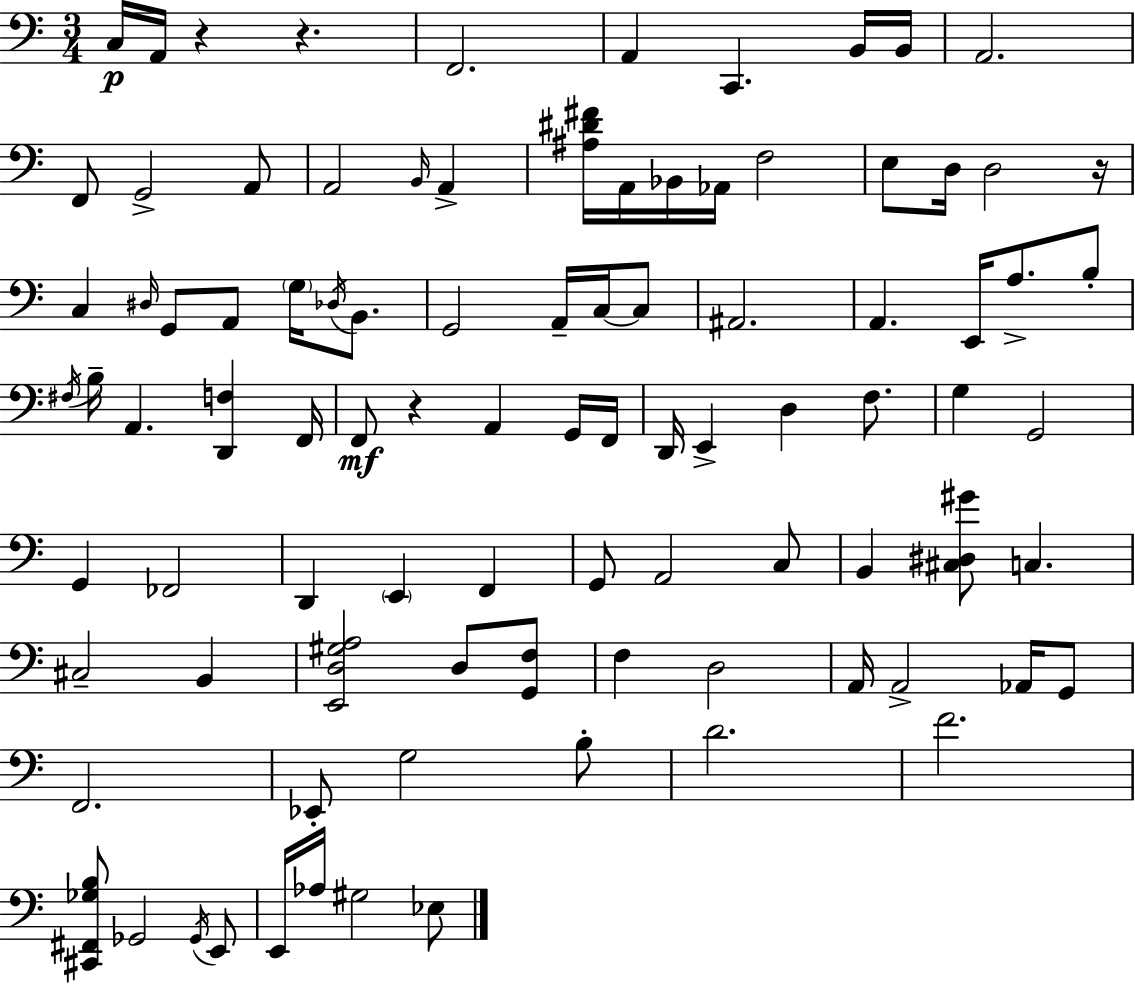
{
  \clef bass
  \numericTimeSignature
  \time 3/4
  \key c \major
  c16\p a,16 r4 r4. | f,2. | a,4 c,4. b,16 b,16 | a,2. | \break f,8 g,2-> a,8 | a,2 \grace { b,16 } a,4-> | <ais dis' fis'>16 a,16 bes,16 aes,16 f2 | e8 d16 d2 r16 | \break c4 \grace { dis16 } g,8 a,8 \parenthesize g16 \acciaccatura { des16 } b,8. | g,2 a,16-- c16~ c8 | ais,2. | a,4. e,16 a8.-> b8-. | \break \acciaccatura { fis16 } b16-- a,4. <d, f>4 f,16 | f,8\mf r4 a,4 g,16 f,16 | d,16 e,4-> d4 f8. | g4 g,2 | \break g,4 fes,2 | d,4 \parenthesize e,4 f,4 | g,8 a,2 c8 | b,4 <cis dis gis'>8 c4. | \break cis2-- b,4 | <e, d gis a>2 d8 <g, f>8 | f4 d2 | a,16 a,2-> aes,16 g,8 | \break f,2. | ees,8-. g2 b8-. | d'2. | f'2. | \break <cis, fis, ges b>8 ges,2 \acciaccatura { ges,16 } e,8 | e,16 aes16 gis2 ees8 | \bar "|."
}